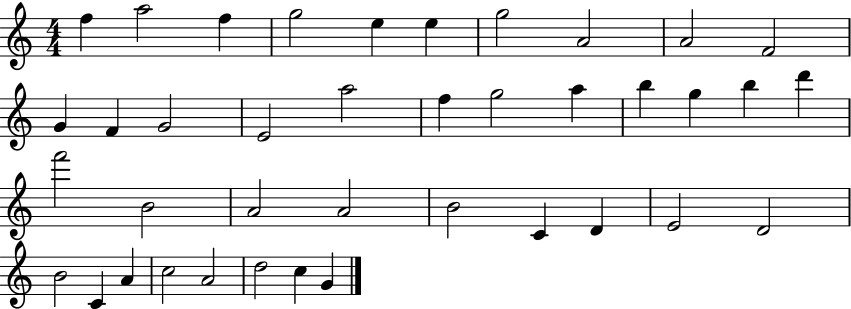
{
  \clef treble
  \numericTimeSignature
  \time 4/4
  \key c \major
  f''4 a''2 f''4 | g''2 e''4 e''4 | g''2 a'2 | a'2 f'2 | \break g'4 f'4 g'2 | e'2 a''2 | f''4 g''2 a''4 | b''4 g''4 b''4 d'''4 | \break f'''2 b'2 | a'2 a'2 | b'2 c'4 d'4 | e'2 d'2 | \break b'2 c'4 a'4 | c''2 a'2 | d''2 c''4 g'4 | \bar "|."
}